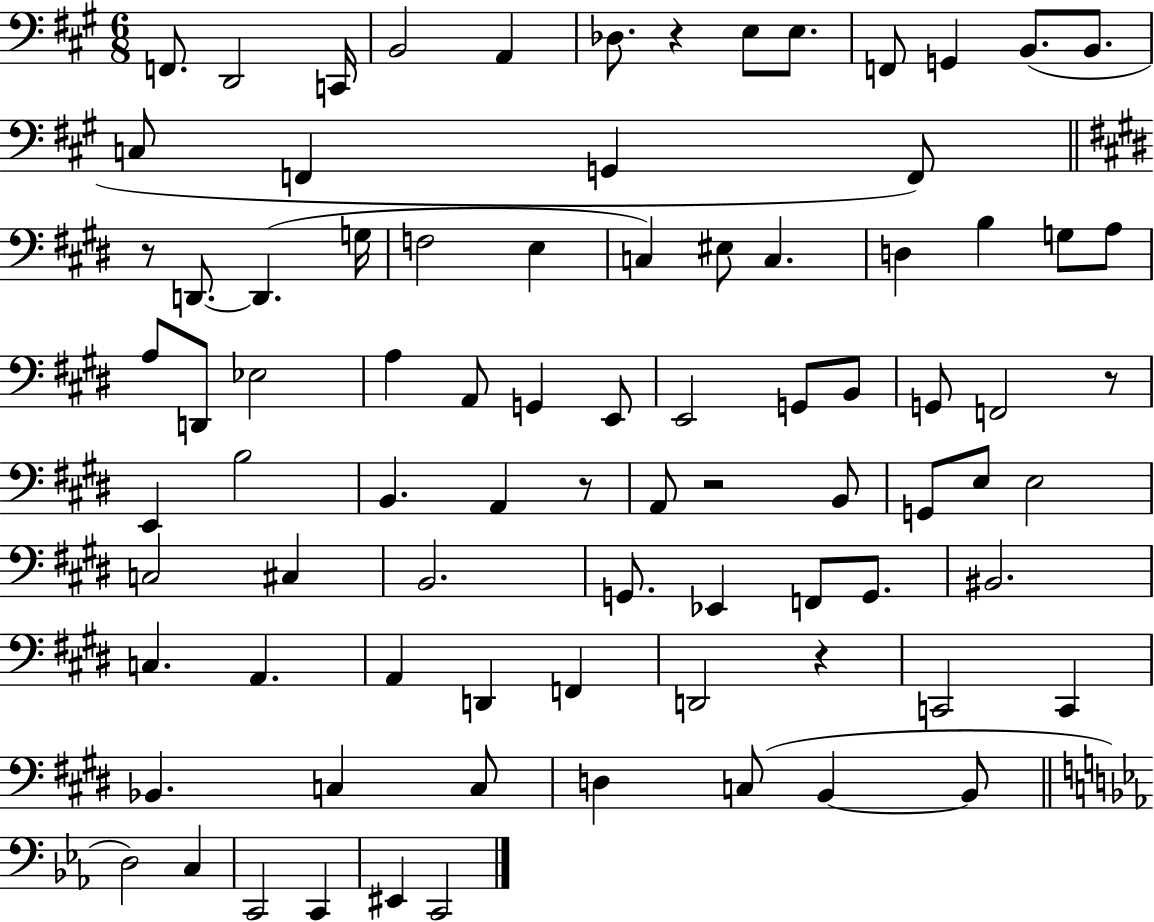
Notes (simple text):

F2/e. D2/h C2/s B2/h A2/q Db3/e. R/q E3/e E3/e. F2/e G2/q B2/e. B2/e. C3/e F2/q G2/q F2/e R/e D2/e. D2/q. G3/s F3/h E3/q C3/q E#3/e C3/q. D3/q B3/q G3/e A3/e A3/e D2/e Eb3/h A3/q A2/e G2/q E2/e E2/h G2/e B2/e G2/e F2/h R/e E2/q B3/h B2/q. A2/q R/e A2/e R/h B2/e G2/e E3/e E3/h C3/h C#3/q B2/h. G2/e. Eb2/q F2/e G2/e. B#2/h. C3/q. A2/q. A2/q D2/q F2/q D2/h R/q C2/h C2/q Bb2/q. C3/q C3/e D3/q C3/e B2/q B2/e D3/h C3/q C2/h C2/q E#2/q C2/h